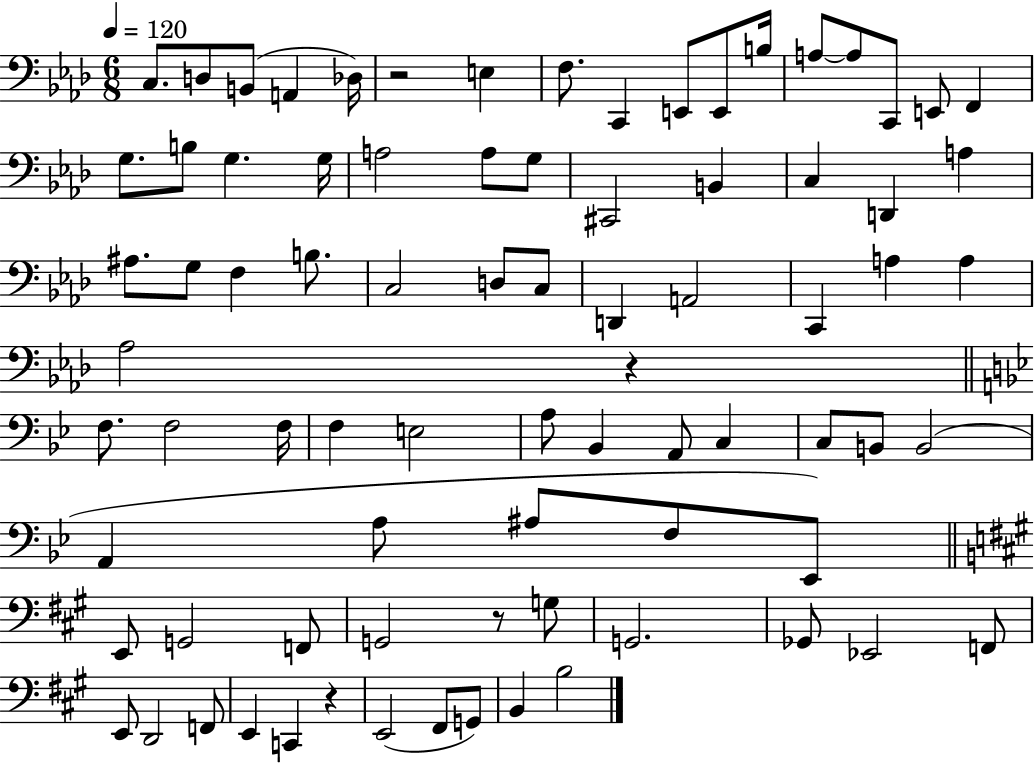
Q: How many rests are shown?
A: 4